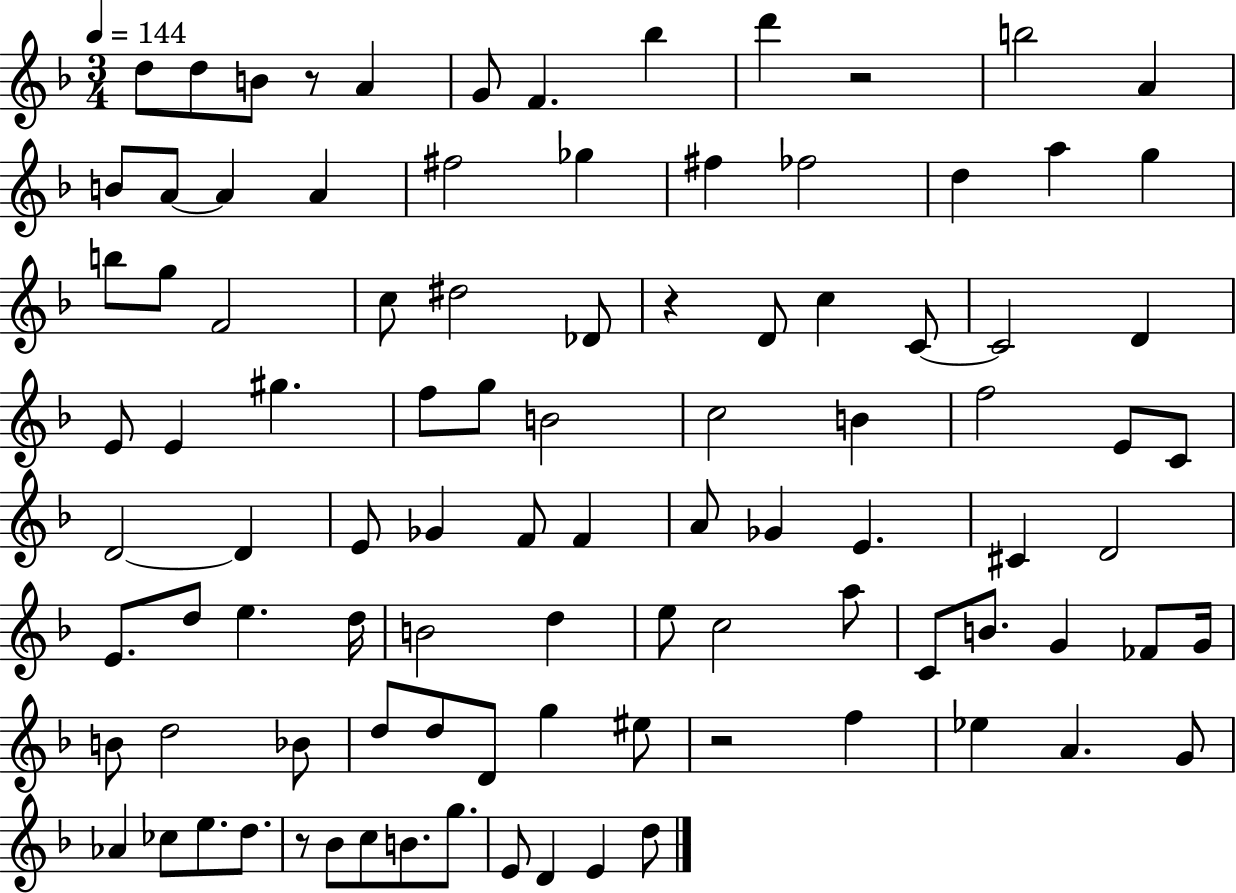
{
  \clef treble
  \numericTimeSignature
  \time 3/4
  \key f \major
  \tempo 4 = 144
  d''8 d''8 b'8 r8 a'4 | g'8 f'4. bes''4 | d'''4 r2 | b''2 a'4 | \break b'8 a'8~ a'4 a'4 | fis''2 ges''4 | fis''4 fes''2 | d''4 a''4 g''4 | \break b''8 g''8 f'2 | c''8 dis''2 des'8 | r4 d'8 c''4 c'8~ | c'2 d'4 | \break e'8 e'4 gis''4. | f''8 g''8 b'2 | c''2 b'4 | f''2 e'8 c'8 | \break d'2~ d'4 | e'8 ges'4 f'8 f'4 | a'8 ges'4 e'4. | cis'4 d'2 | \break e'8. d''8 e''4. d''16 | b'2 d''4 | e''8 c''2 a''8 | c'8 b'8. g'4 fes'8 g'16 | \break b'8 d''2 bes'8 | d''8 d''8 d'8 g''4 eis''8 | r2 f''4 | ees''4 a'4. g'8 | \break aes'4 ces''8 e''8. d''8. | r8 bes'8 c''8 b'8. g''8. | e'8 d'4 e'4 d''8 | \bar "|."
}